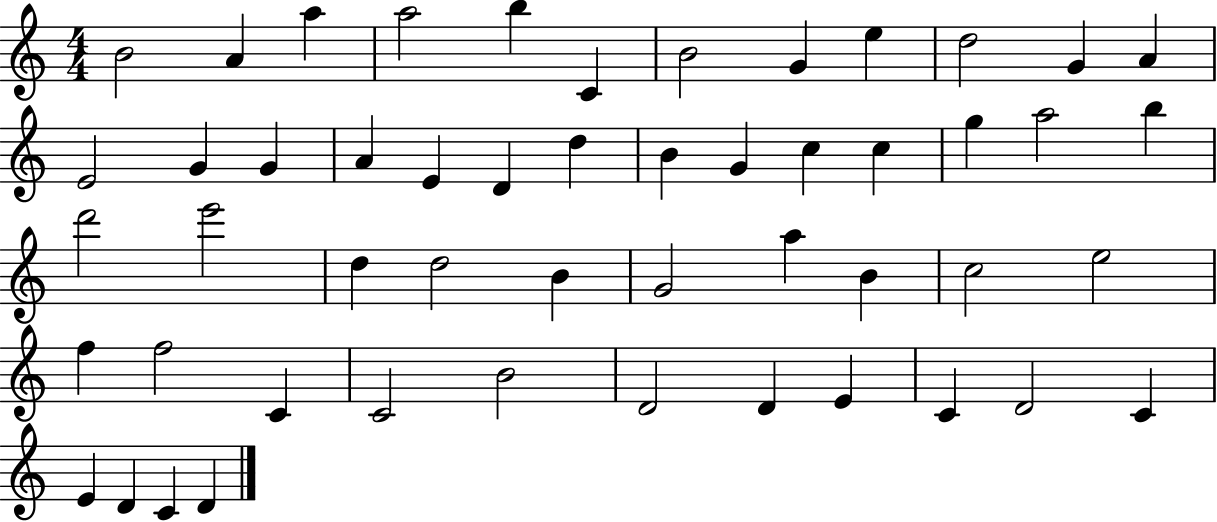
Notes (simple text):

B4/h A4/q A5/q A5/h B5/q C4/q B4/h G4/q E5/q D5/h G4/q A4/q E4/h G4/q G4/q A4/q E4/q D4/q D5/q B4/q G4/q C5/q C5/q G5/q A5/h B5/q D6/h E6/h D5/q D5/h B4/q G4/h A5/q B4/q C5/h E5/h F5/q F5/h C4/q C4/h B4/h D4/h D4/q E4/q C4/q D4/h C4/q E4/q D4/q C4/q D4/q